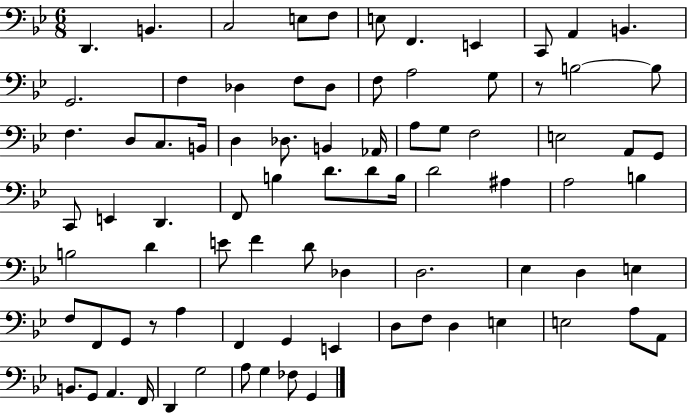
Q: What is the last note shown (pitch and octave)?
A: G2